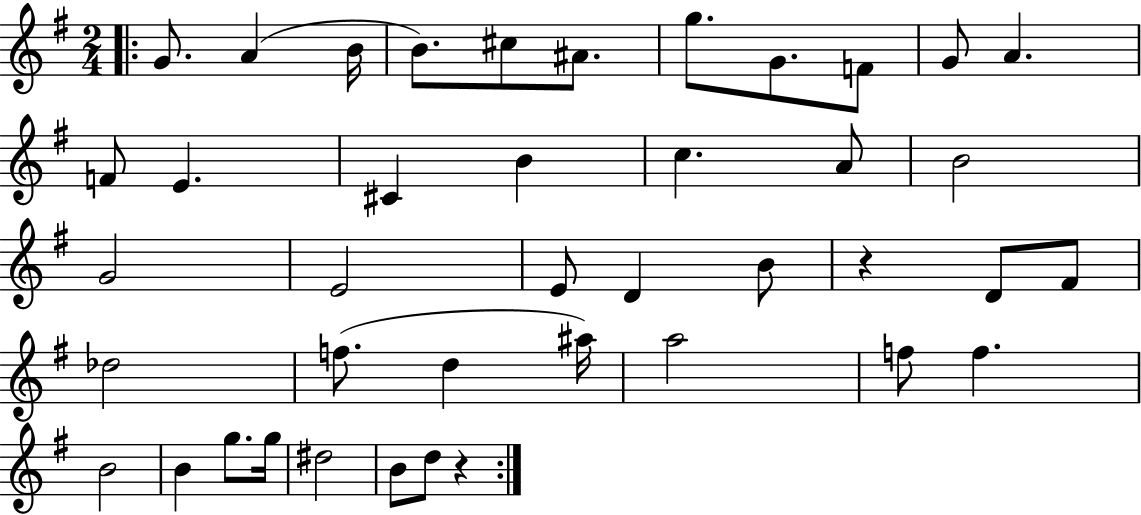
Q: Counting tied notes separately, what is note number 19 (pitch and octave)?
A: G4